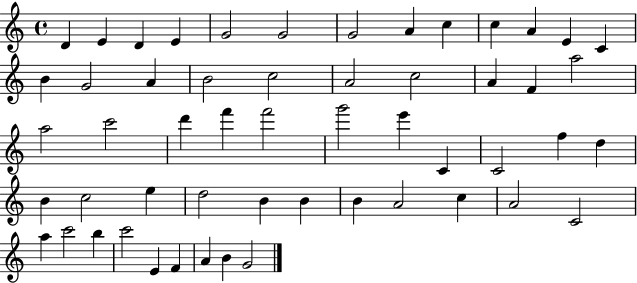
X:1
T:
M:C
L:1/8
K:C
D2 E2 D2 E2 | G4 G4 | G4 A2 c2 | c2 A2 E2 C2 |
B2 G4 A2 | B4 c4 | A4 c4 | A2 F2 a4 |
a4 c'4 | d'2 f'2 f'4 | g'4 e'2 C2 | C4 f2 d2 |
B2 c4 e2 | d4 B2 B2 | B2 A4 c2 | A4 C4 |
a2 c'4 b2 | c'4 E2 F2 | A2 B2 G4 |]